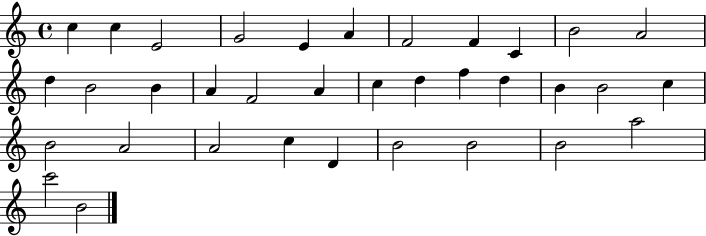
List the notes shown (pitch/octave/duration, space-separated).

C5/q C5/q E4/h G4/h E4/q A4/q F4/h F4/q C4/q B4/h A4/h D5/q B4/h B4/q A4/q F4/h A4/q C5/q D5/q F5/q D5/q B4/q B4/h C5/q B4/h A4/h A4/h C5/q D4/q B4/h B4/h B4/h A5/h C6/h B4/h